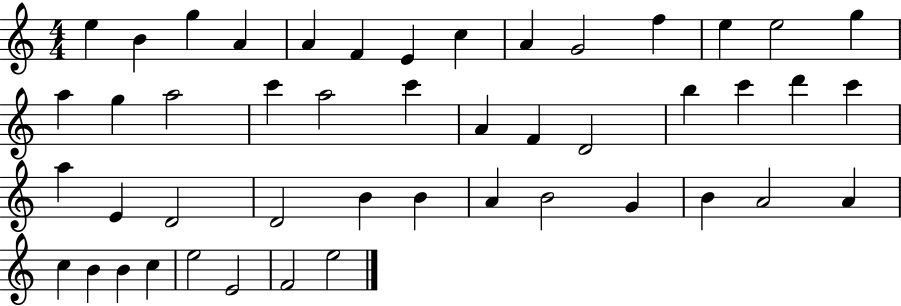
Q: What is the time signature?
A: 4/4